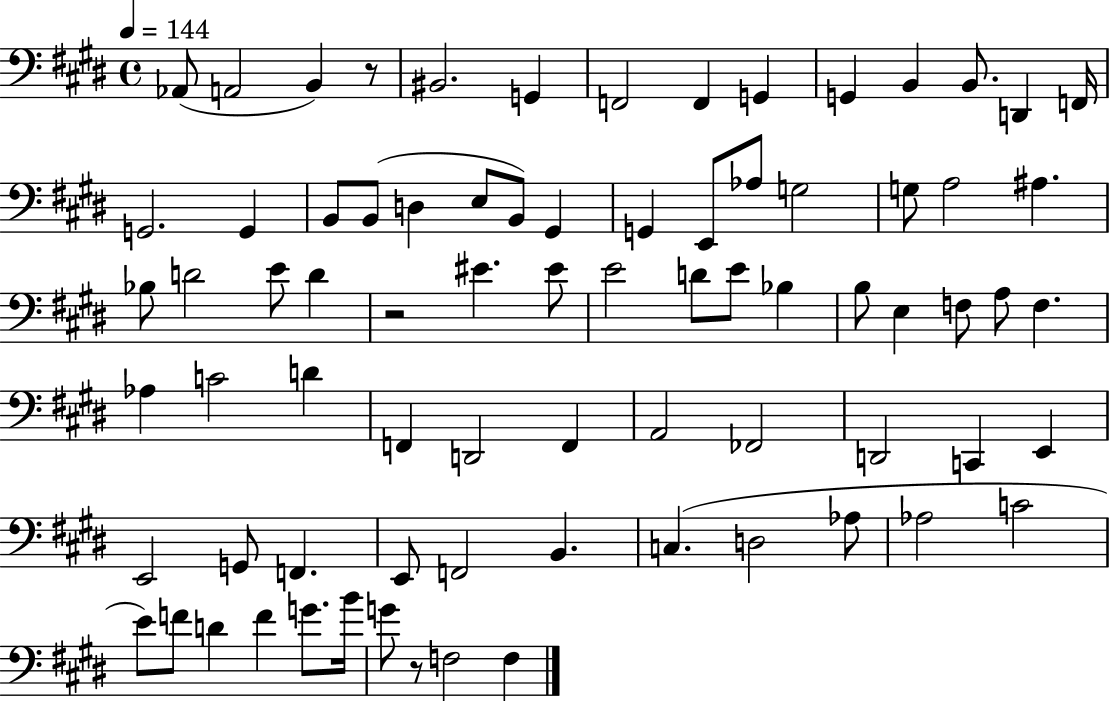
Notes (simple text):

Ab2/e A2/h B2/q R/e B#2/h. G2/q F2/h F2/q G2/q G2/q B2/q B2/e. D2/q F2/s G2/h. G2/q B2/e B2/e D3/q E3/e B2/e G#2/q G2/q E2/e Ab3/e G3/h G3/e A3/h A#3/q. Bb3/e D4/h E4/e D4/q R/h E#4/q. E#4/e E4/h D4/e E4/e Bb3/q B3/e E3/q F3/e A3/e F3/q. Ab3/q C4/h D4/q F2/q D2/h F2/q A2/h Fb2/h D2/h C2/q E2/q E2/h G2/e F2/q. E2/e F2/h B2/q. C3/q. D3/h Ab3/e Ab3/h C4/h E4/e F4/e D4/q F4/q G4/e. B4/s G4/e R/e F3/h F3/q